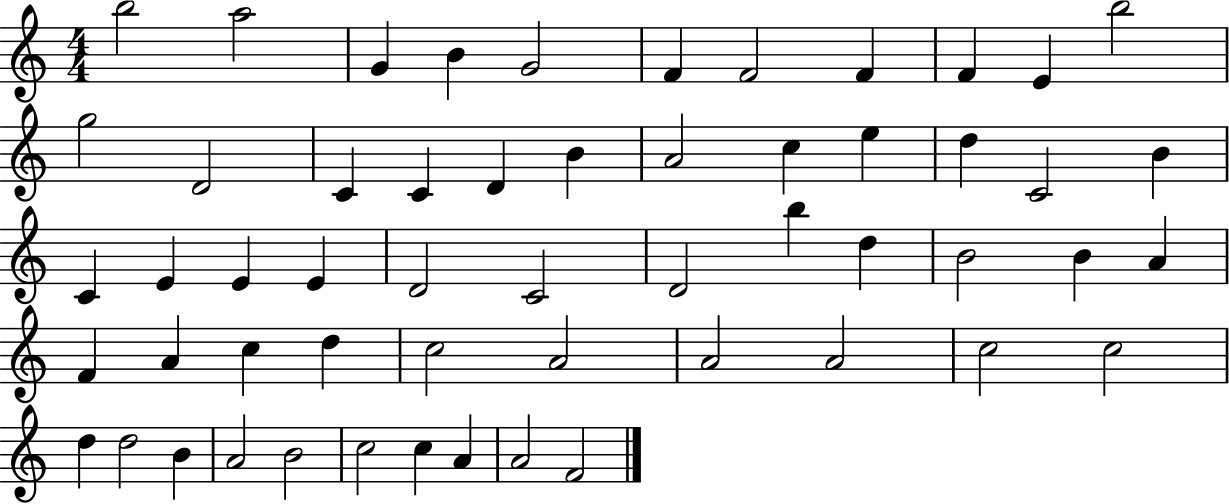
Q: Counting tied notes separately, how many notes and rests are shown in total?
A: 55